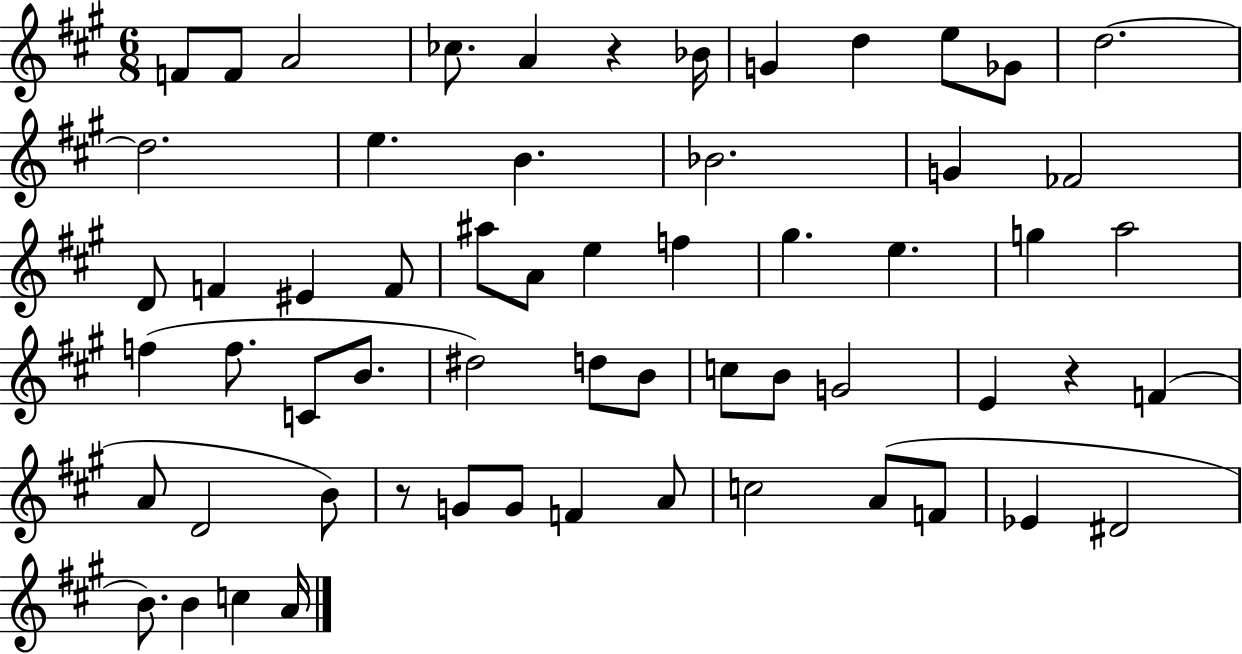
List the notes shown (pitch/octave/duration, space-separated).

F4/e F4/e A4/h Cb5/e. A4/q R/q Bb4/s G4/q D5/q E5/e Gb4/e D5/h. D5/h. E5/q. B4/q. Bb4/h. G4/q Fb4/h D4/e F4/q E#4/q F4/e A#5/e A4/e E5/q F5/q G#5/q. E5/q. G5/q A5/h F5/q F5/e. C4/e B4/e. D#5/h D5/e B4/e C5/e B4/e G4/h E4/q R/q F4/q A4/e D4/h B4/e R/e G4/e G4/e F4/q A4/e C5/h A4/e F4/e Eb4/q D#4/h B4/e. B4/q C5/q A4/s